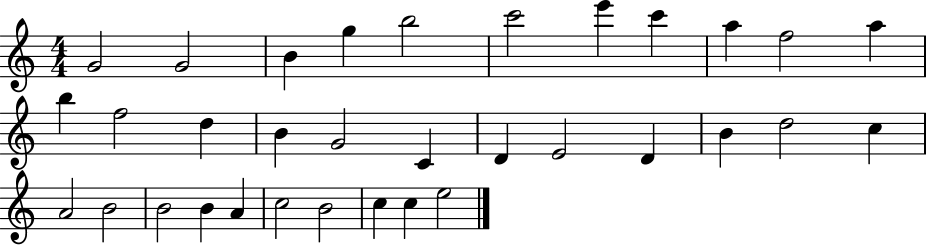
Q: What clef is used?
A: treble